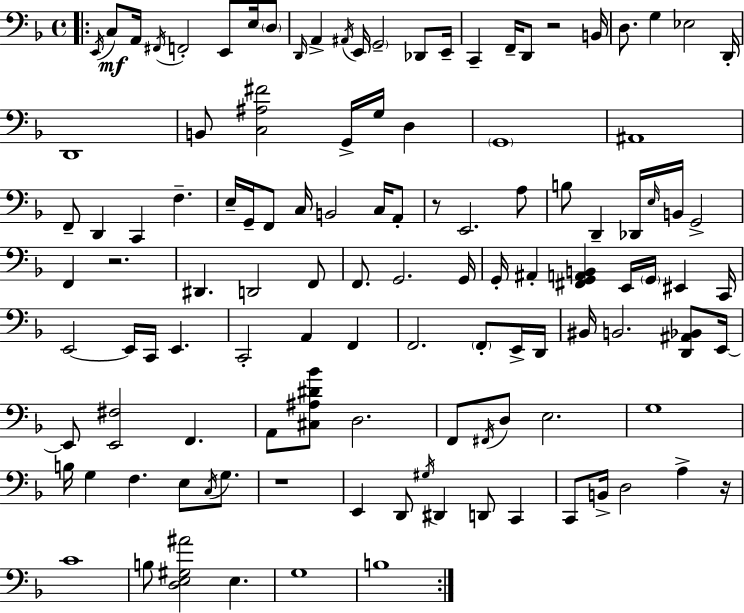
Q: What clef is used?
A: bass